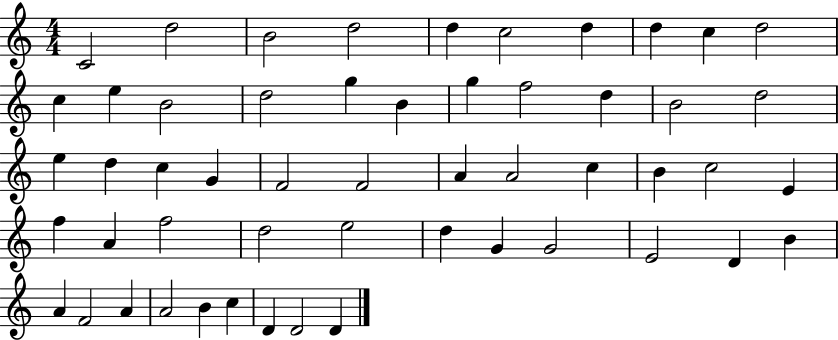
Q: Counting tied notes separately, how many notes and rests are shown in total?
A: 53